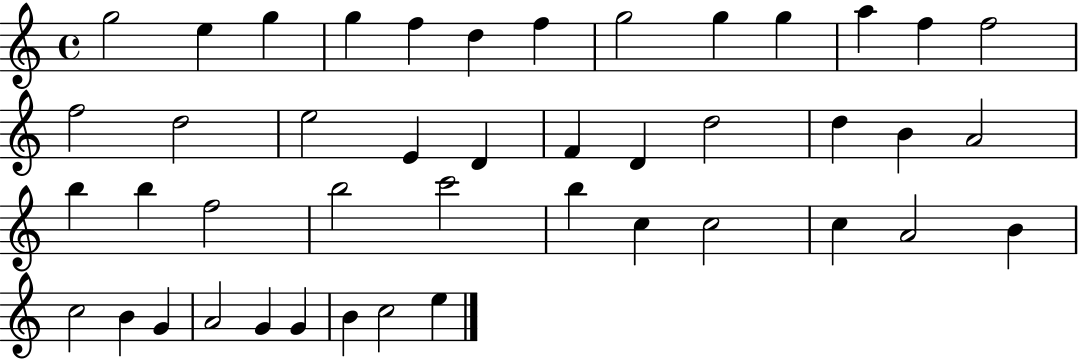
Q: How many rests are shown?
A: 0